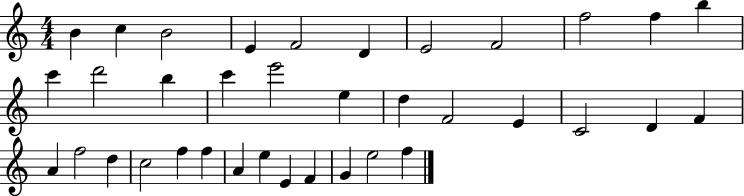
X:1
T:
M:4/4
L:1/8
K:C
B2 c2 B4 | E2 F4 D2 | E4 F4 | f4 f2 b2 |
c'2 d'4 b2 | c'2 e'4 e2 | d2 F4 E2 | C4 D2 F2 |
A2 f4 d2 | c4 f2 f2 | A2 e2 E2 F2 | G2 e4 f2 |]